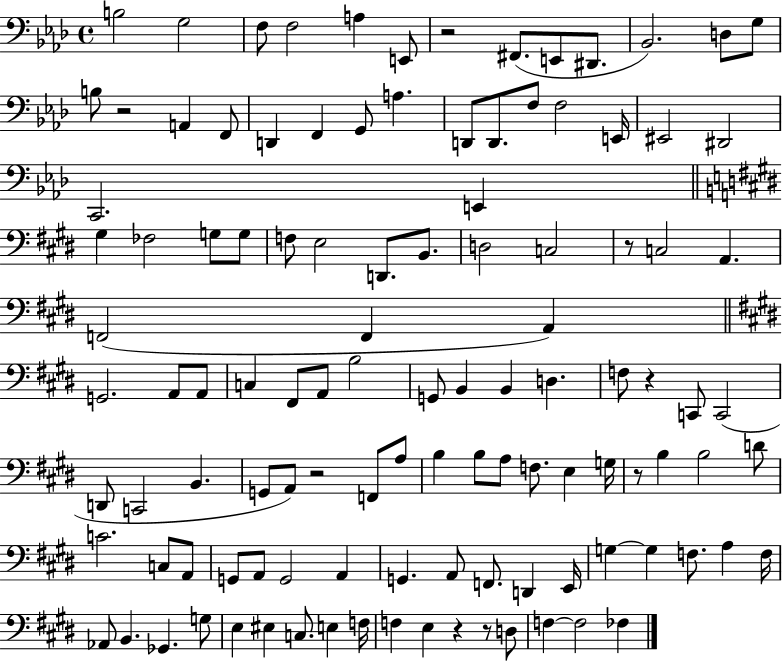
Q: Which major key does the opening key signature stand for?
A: Ab major